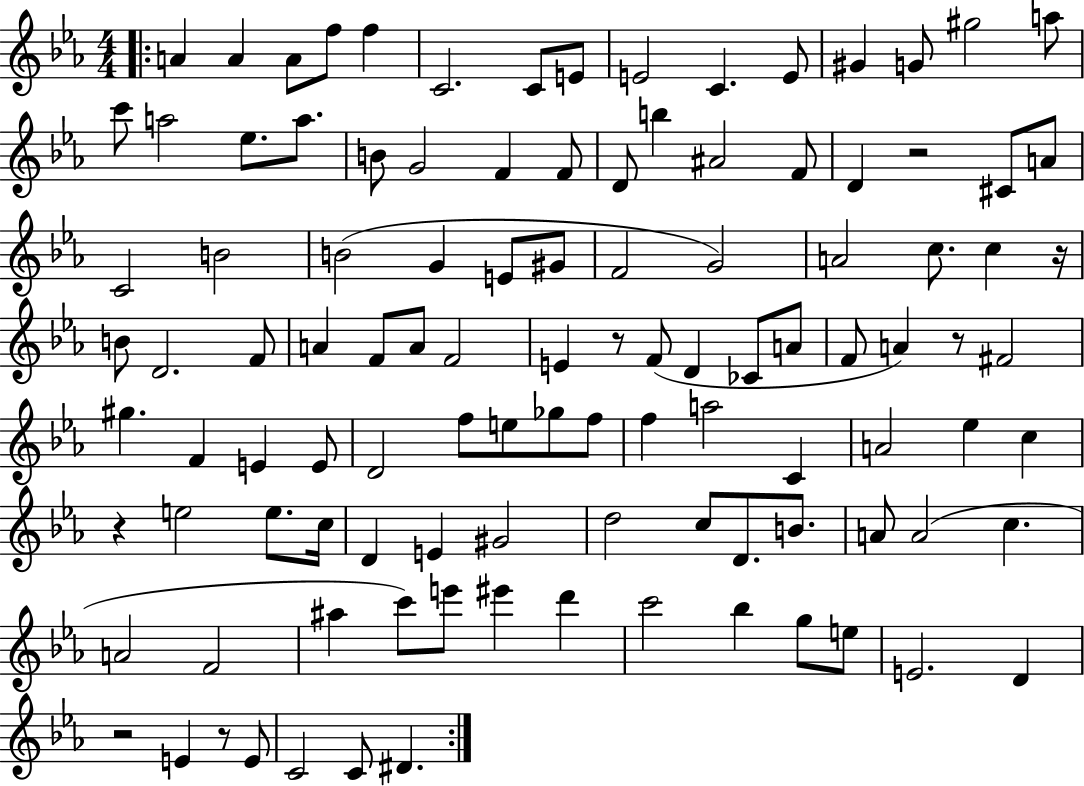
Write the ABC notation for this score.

X:1
T:
M:4/4
L:1/8
K:Eb
|: =A2 =A2 =A f f2 | C6 C =E | =E4 C3 =E | ^G2 =G ^g4 =a |
c' =a4 e3/2 =a3/2 | =B G4 F2 F | D =b2 ^A4 F | D2 z4 ^C =A |
C4 =B4 | (=B4 G2 =E ^G | F4 G4) | =A4 c3/2 c2 z/2 |
=B D6 F | =A2 F =A F4 | =E2 z (F D2 _C =A | F =A2) z ^F4 |
^g3 F2 =E2 =E | D4 f =e _g f | f2 =a4 C2 | =A4 e2 c2 |
z2 =e4 =e3/2 c/2 | D2 =E2 ^G4 | d4 c D3/2 =B3/2 | =A (=A4 c3 |
=A4 F4 | ^a2 c') =e' ^e'2 d'2 | c'4 b2 g =e | =E6 D2 |
z4 =E2 z =E | C4 C ^D3 :|